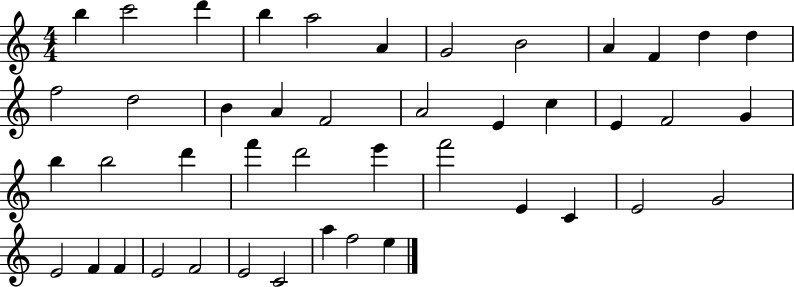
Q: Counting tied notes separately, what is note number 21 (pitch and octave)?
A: E4